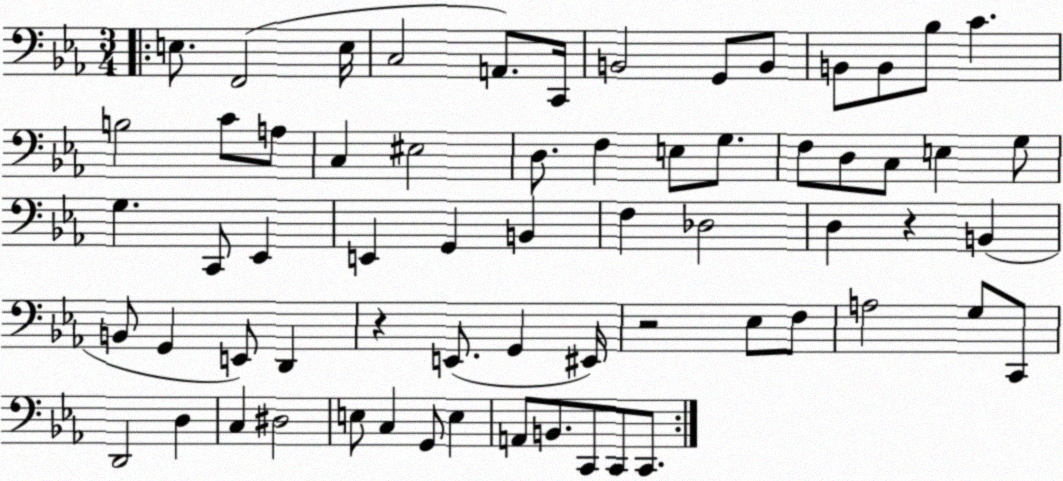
X:1
T:
M:3/4
L:1/8
K:Eb clef=bass
|: =E,3/2 (F,,4 =E,/2 | C,4 =A,,3/2) C,,/2 | =B,,4 G,, =B,, | =B,, =B,, _B, C3 |
=B,4 C =A, | C,2 ^E,4 | D,3/2 F,2 =E, G,3/2 | F, D, C, =E,2 G, |
G,3 C,, E,,2 | =E,,2 G,,2 =B,,2 | F,2 _D,4 | D,2 z2 (=B,,2 |
=B,, G,,2 =E,,) D,,2 | z2 (=E,,3/2 G,,2 ^E,,/2) | z4 E, F, | =A,4 G, C,, |
D,,4 D,2 | C,2 ^D,4 | =E, C,2 G,, =E,2 | =A,, =B,,3/2 C,, C,, C,,3/2 :|